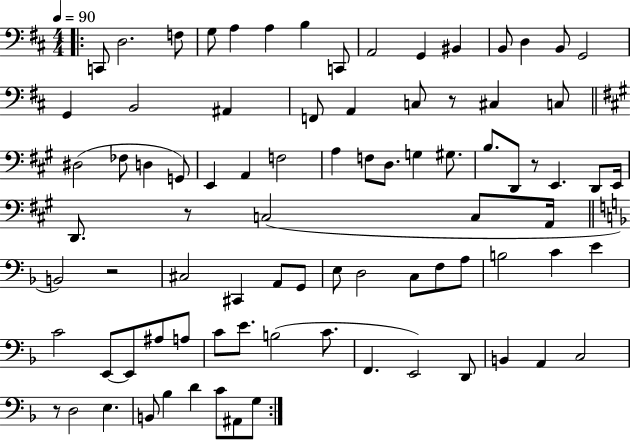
C2/e D3/h. F3/e G3/e A3/q A3/q B3/q C2/e A2/h G2/q B#2/q B2/e D3/q B2/e G2/h G2/q B2/h A#2/q F2/e A2/q C3/e R/e C#3/q C3/e D#3/h Fb3/e D3/q G2/e E2/q A2/q F3/h A3/q F3/e D3/e. G3/q G#3/e. B3/e. D2/e R/e E2/q. D2/e E2/s D2/e. R/e C3/h C3/e A2/s B2/h R/h C#3/h C#2/q A2/e G2/e E3/e D3/h C3/e F3/e A3/e B3/h C4/q E4/q C4/h E2/e E2/e A#3/e A3/e C4/e E4/e. B3/h C4/e. F2/q. E2/h D2/e B2/q A2/q C3/h R/e D3/h E3/q. B2/e Bb3/q D4/q C4/e A#2/e G3/e